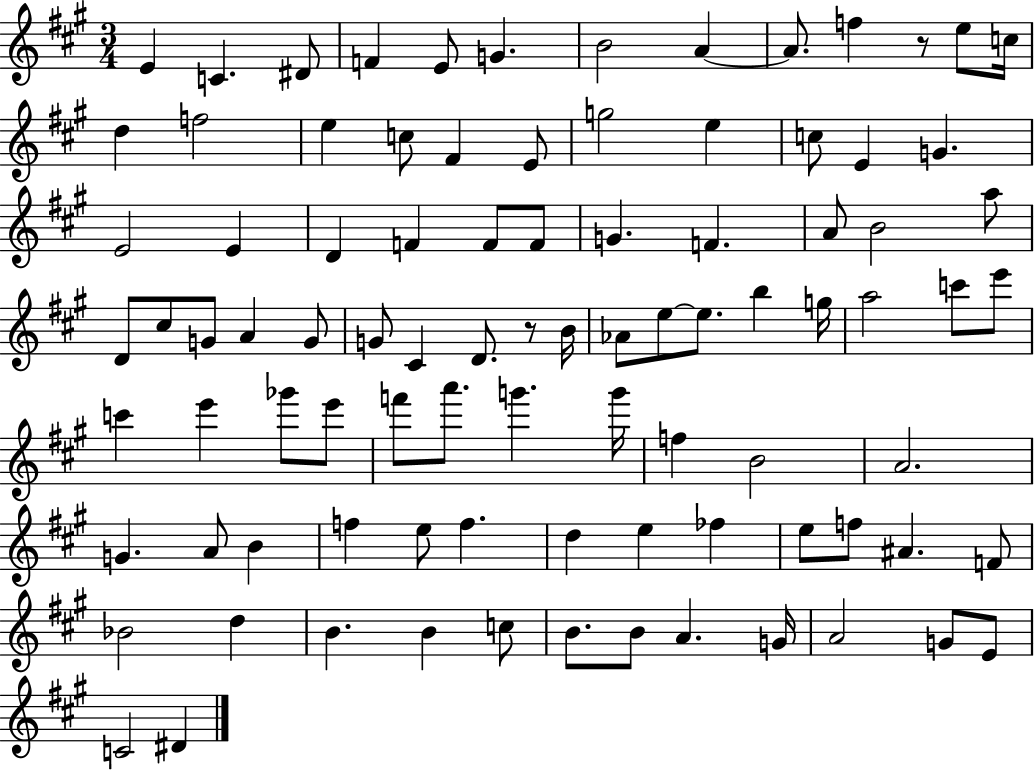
X:1
T:
M:3/4
L:1/8
K:A
E2 =C3 ^D | =F2 E =G3 | B4 A2- | A3/2 =f2 z e =c/2 |
d2 =f4 | e2 =c F2 E | =g4 e2 | =c E2 =G3 |
E4 E2 | D2 =F2 =F =F | =G3 =F3 | A B4 a |
D c =G A2 =G | =G C2 D3/2 z B/2 | _A e- e3/2 b2 =g/2 | a4 =c' e' |
=c'2 e'2 _g' e' | =f' a'3/2 =g'3 =g'/2 | =f2 B4 | A6 |
=G3 A B2 | =f2 e =f3 | d2 e2 _f2 | e =f ^A3 =F |
_B4 d2 | B3 B2 =c | B3/2 B A3 =G/2 | A4 =G E |
=C4 ^D2 |]